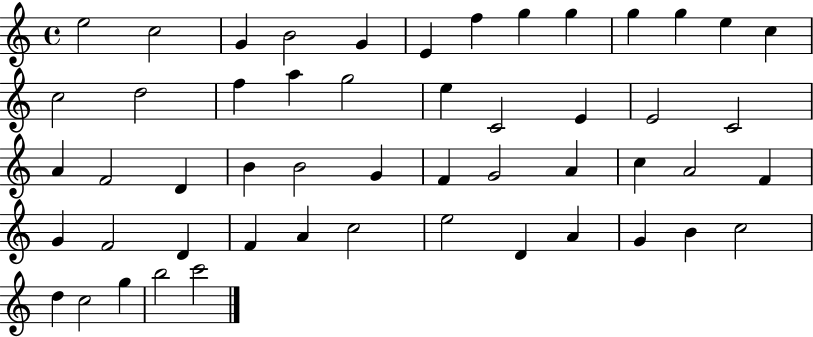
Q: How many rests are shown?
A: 0